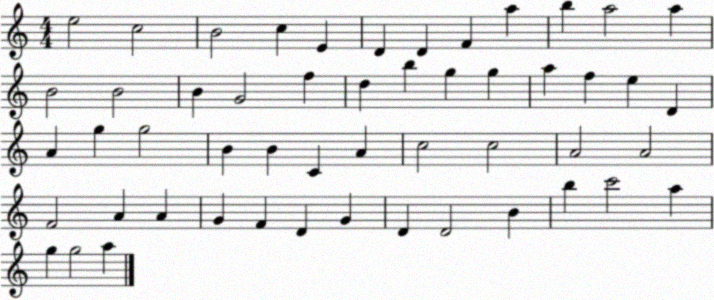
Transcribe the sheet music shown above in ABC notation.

X:1
T:
M:4/4
L:1/8
K:C
e4 c4 | B4 c2 E2 | D2 D2 F2 a2 | b2 a4 a2 |
B4 B4 | B2 G4 f2 | d2 b2 g2 g2 | a2 f2 e2 D2 |
A2 g2 g4 | B2 B2 C2 A2 | c4 c4 | A4 A4 |
F4 A2 A2 | G2 F2 D2 G2 | D2 D4 B2 | b2 c'4 a2 |
g2 g4 a2 |]